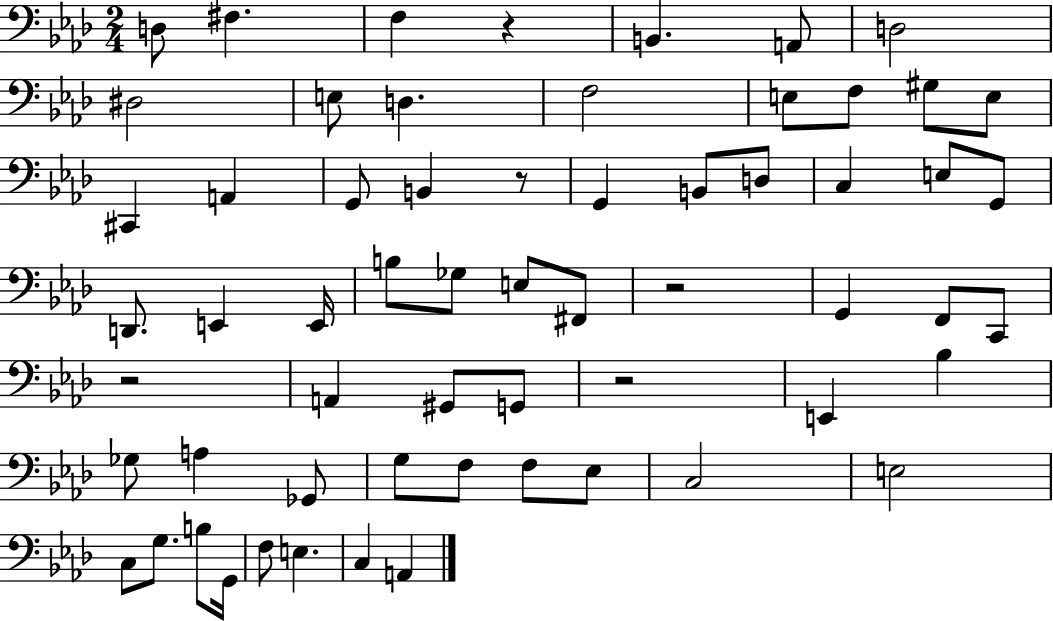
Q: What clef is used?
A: bass